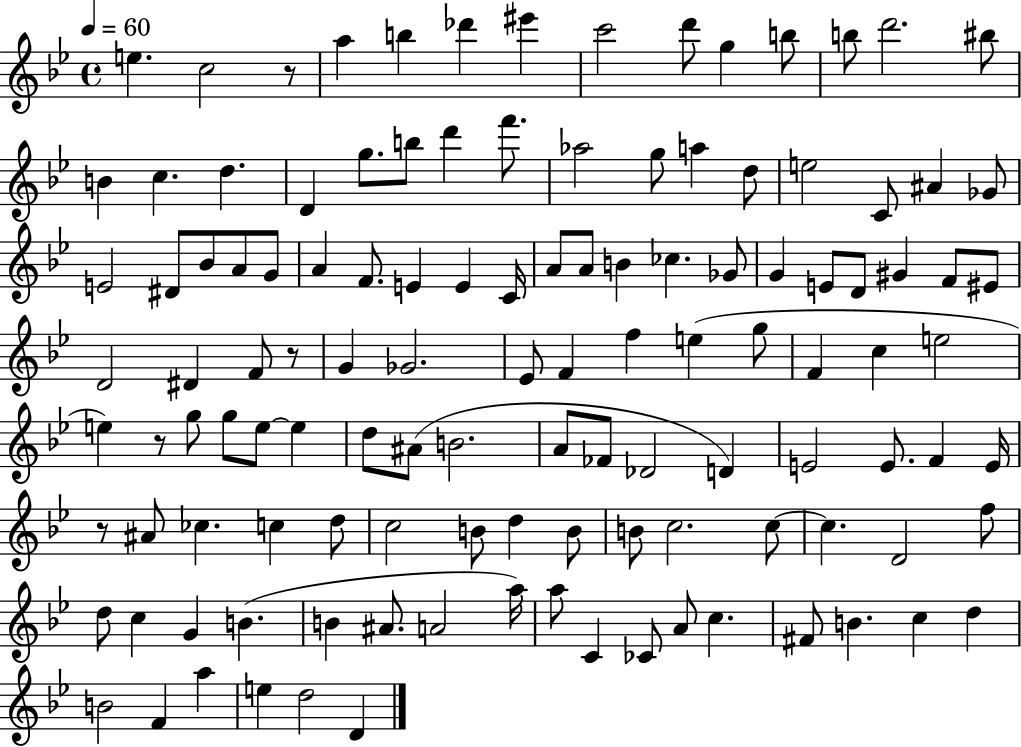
{
  \clef treble
  \time 4/4
  \defaultTimeSignature
  \key bes \major
  \tempo 4 = 60
  e''4. c''2 r8 | a''4 b''4 des'''4 eis'''4 | c'''2 d'''8 g''4 b''8 | b''8 d'''2. bis''8 | \break b'4 c''4. d''4. | d'4 g''8. b''8 d'''4 f'''8. | aes''2 g''8 a''4 d''8 | e''2 c'8 ais'4 ges'8 | \break e'2 dis'8 bes'8 a'8 g'8 | a'4 f'8. e'4 e'4 c'16 | a'8 a'8 b'4 ces''4. ges'8 | g'4 e'8 d'8 gis'4 f'8 eis'8 | \break d'2 dis'4 f'8 r8 | g'4 ges'2. | ees'8 f'4 f''4 e''4( g''8 | f'4 c''4 e''2 | \break e''4) r8 g''8 g''8 e''8~ e''4 | d''8 ais'8( b'2. | a'8 fes'8 des'2 d'4) | e'2 e'8. f'4 e'16 | \break r8 ais'8 ces''4. c''4 d''8 | c''2 b'8 d''4 b'8 | b'8 c''2. c''8~ | c''4. d'2 f''8 | \break d''8 c''4 g'4 b'4.( | b'4 ais'8. a'2 a''16) | a''8 c'4 ces'8 a'8 c''4. | fis'8 b'4. c''4 d''4 | \break b'2 f'4 a''4 | e''4 d''2 d'4 | \bar "|."
}